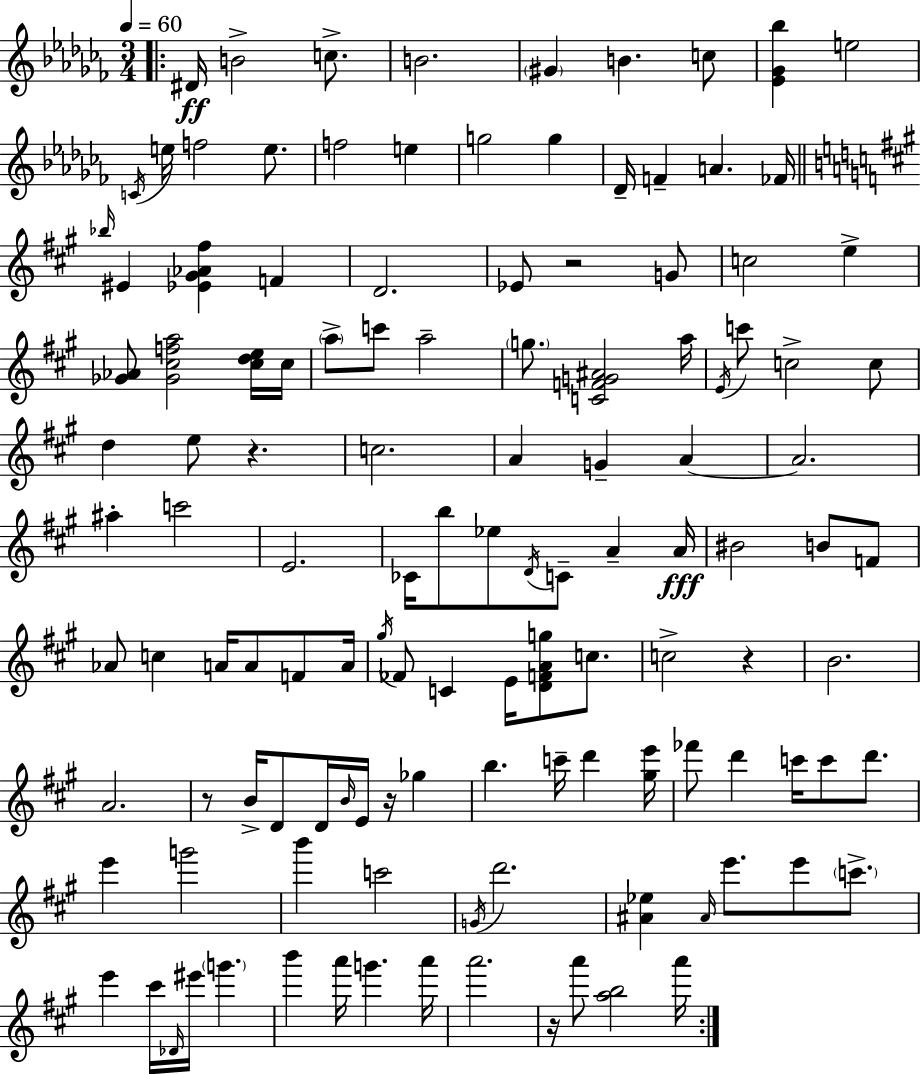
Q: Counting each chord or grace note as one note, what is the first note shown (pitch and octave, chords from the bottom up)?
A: D#4